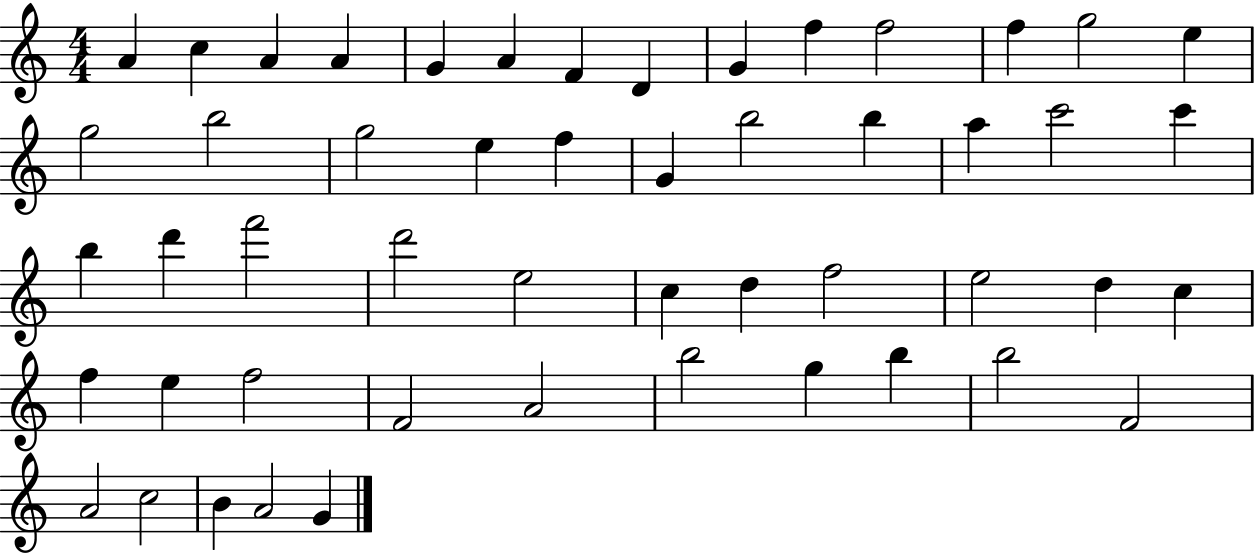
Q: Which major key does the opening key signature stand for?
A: C major